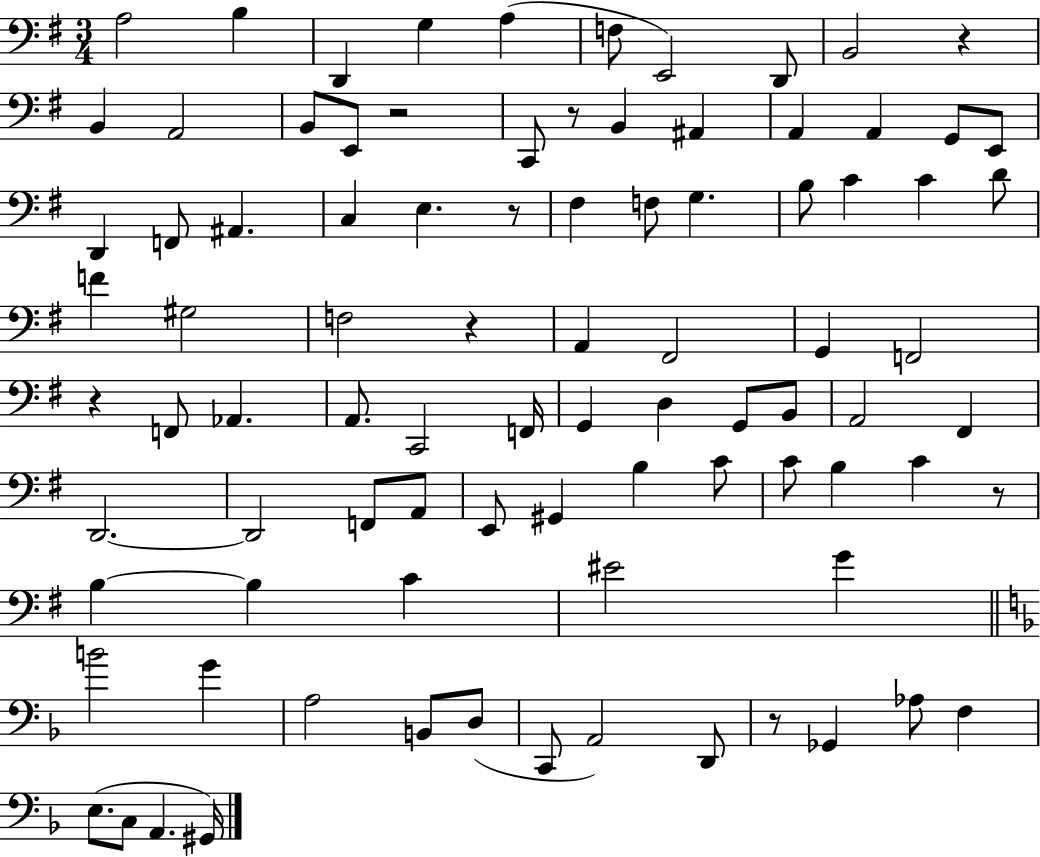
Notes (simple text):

A3/h B3/q D2/q G3/q A3/q F3/e E2/h D2/e B2/h R/q B2/q A2/h B2/e E2/e R/h C2/e R/e B2/q A#2/q A2/q A2/q G2/e E2/e D2/q F2/e A#2/q. C3/q E3/q. R/e F#3/q F3/e G3/q. B3/e C4/q C4/q D4/e F4/q G#3/h F3/h R/q A2/q F#2/h G2/q F2/h R/q F2/e Ab2/q. A2/e. C2/h F2/s G2/q D3/q G2/e B2/e A2/h F#2/q D2/h. D2/h F2/e A2/e E2/e G#2/q B3/q C4/e C4/e B3/q C4/q R/e B3/q B3/q C4/q E#4/h G4/q B4/h G4/q A3/h B2/e D3/e C2/e A2/h D2/e R/e Gb2/q Ab3/e F3/q E3/e. C3/e A2/q. G#2/s